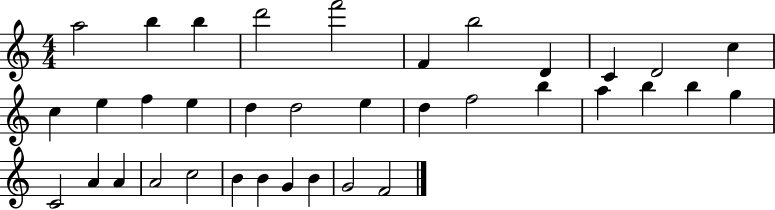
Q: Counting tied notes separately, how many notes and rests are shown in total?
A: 36